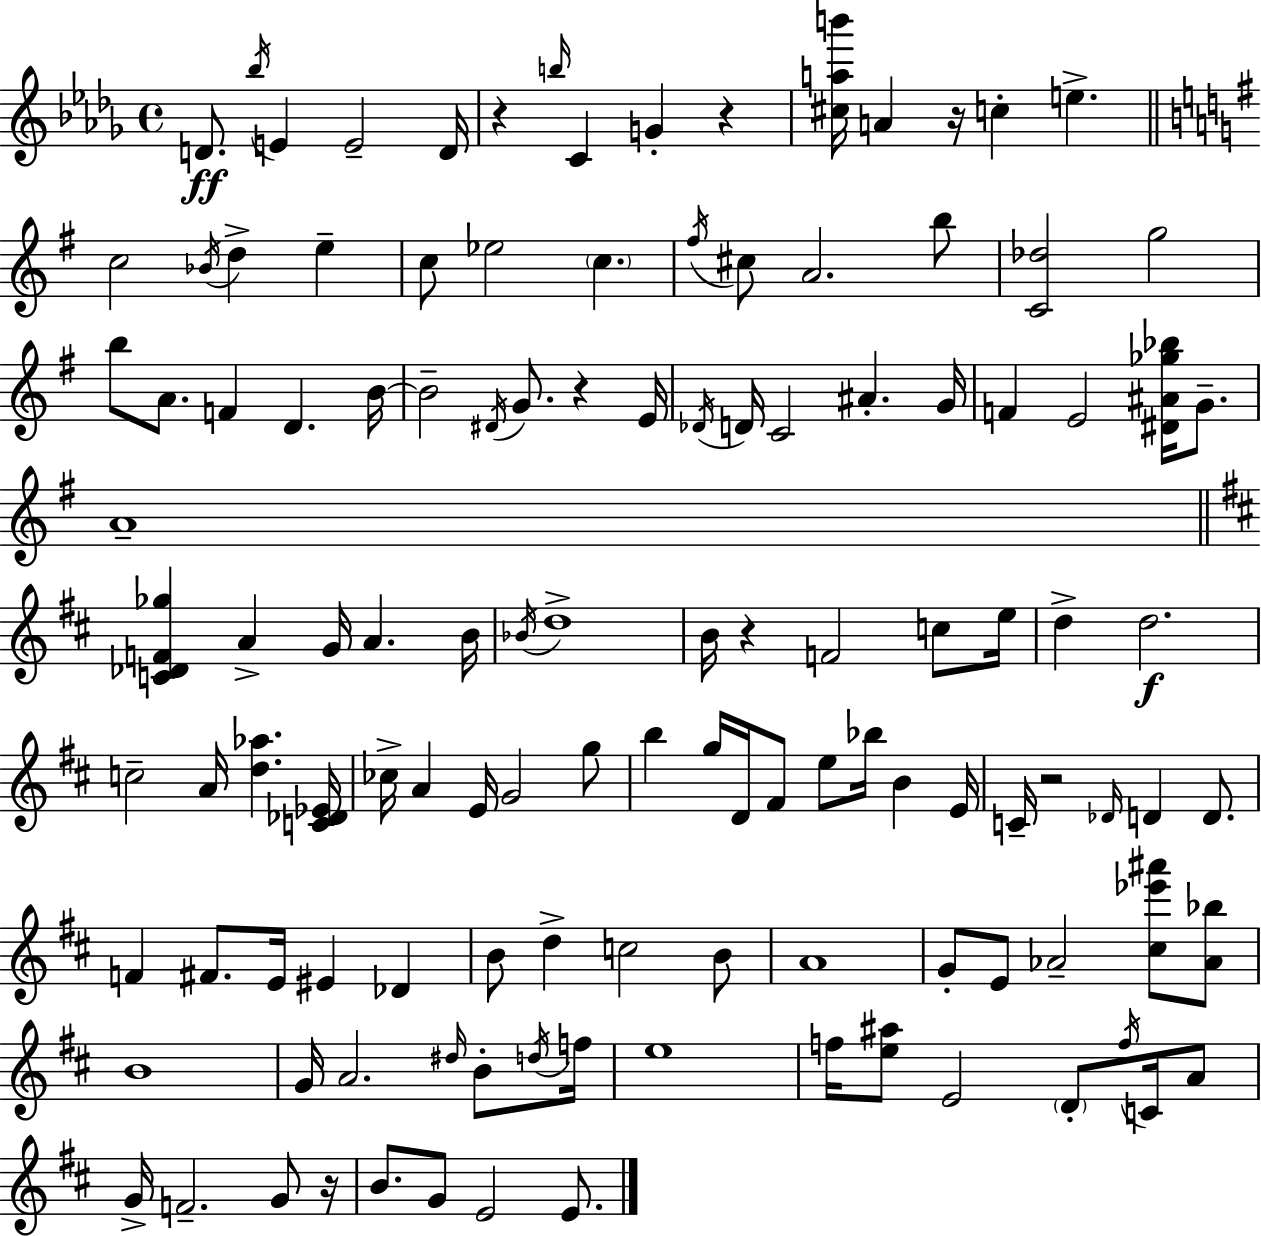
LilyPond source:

{
  \clef treble
  \time 4/4
  \defaultTimeSignature
  \key bes \minor
  d'8.\ff \acciaccatura { bes''16 } e'4 e'2-- d'16 | r4 \grace { b''16 } c'4 g'4-. r4 | <cis'' a'' b'''>16 a'4 r16 c''4-. e''4.-> | \bar "||" \break \key g \major c''2 \acciaccatura { bes'16 } d''4-> e''4-- | c''8 ees''2 \parenthesize c''4. | \acciaccatura { fis''16 } cis''8 a'2. b''8 | <c' des''>2 g''2 | \break b''8 a'8. f'4 d'4. b'16~ | b'2-- \acciaccatura { dis'16 } g'8. r4 e'16 | \acciaccatura { des'16 } d'16 c'2 ais'4.-. g'16 | f'4 e'2 <dis' ais' ges'' bes''>16 g'8.-- | \break a'1-- | \bar "||" \break \key b \minor <c' des' f' ges''>4 a'4-> g'16 a'4. b'16 | \acciaccatura { bes'16 } d''1-> | b'16 r4 f'2 c''8 e''16 | d''4-> d''2.\f | \break c''2-- a'16 <d'' aes''>4. <c' des' ees'>16 | ces''16-> a'4 e'16 g'2 g''8 | b''4 g''16 d'16 fis'8 e''8 bes''16 b'4 e'16 | c'16-- r2 \grace { des'16 } d'4 d'8. | \break f'4 fis'8. e'16 eis'4 des'4 | b'8 d''4-> c''2 b'8 | a'1 | g'8-. e'8 aes'2-- <cis'' ees''' ais'''>8 <aes' bes''>8 | \break b'1 | g'16 a'2. \grace { dis''16 } b'8-. \acciaccatura { d''16 } f''16 | e''1 | f''16 <e'' ais''>8 e'2 \parenthesize d'8-. \acciaccatura { f''16 } c'16 a'8 | \break g'16-> f'2.-- g'8 r16 | b'8. g'8 e'2 e'8. | \bar "|."
}